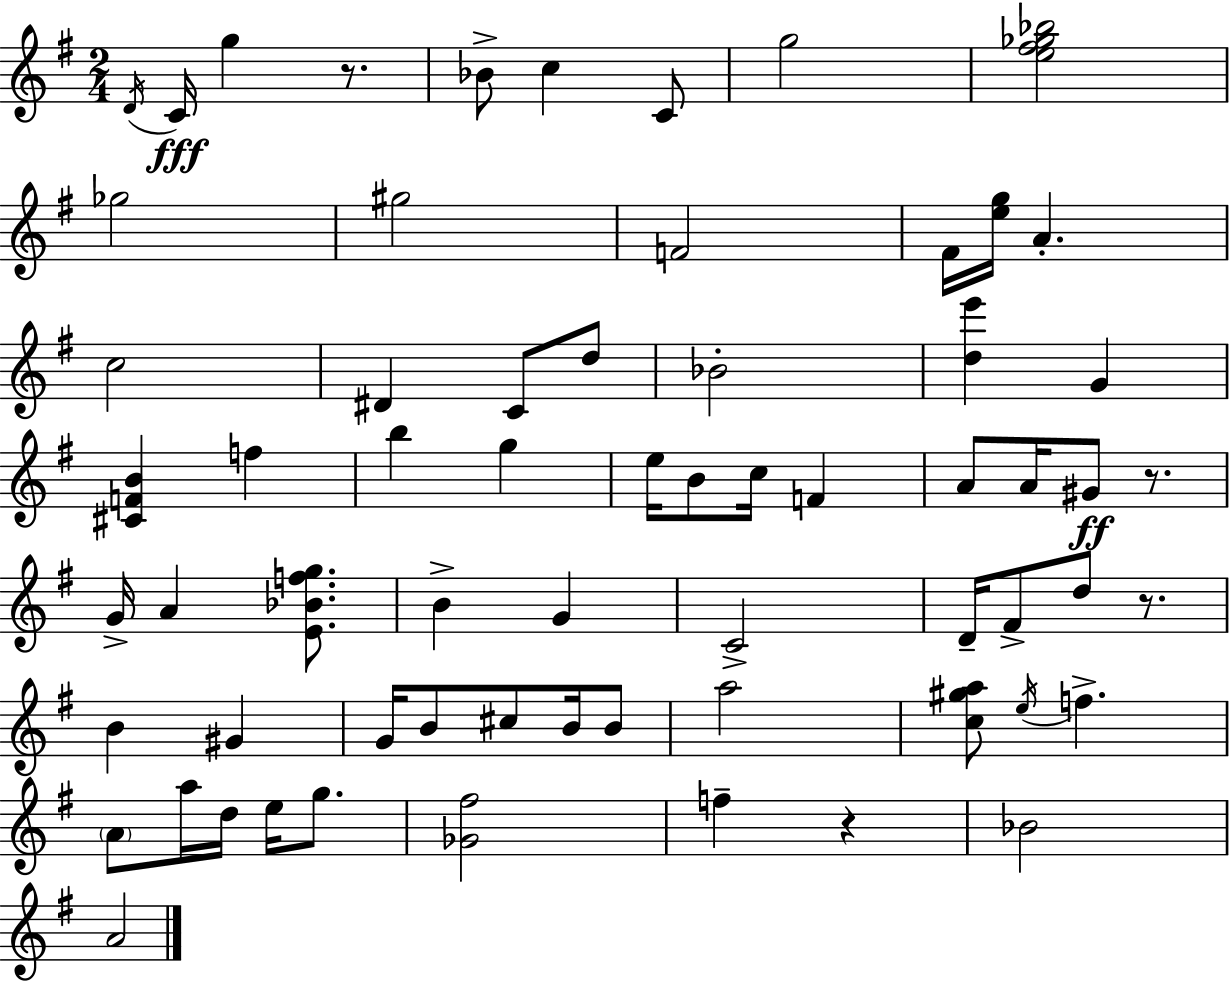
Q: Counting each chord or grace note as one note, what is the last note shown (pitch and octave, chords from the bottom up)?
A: A4